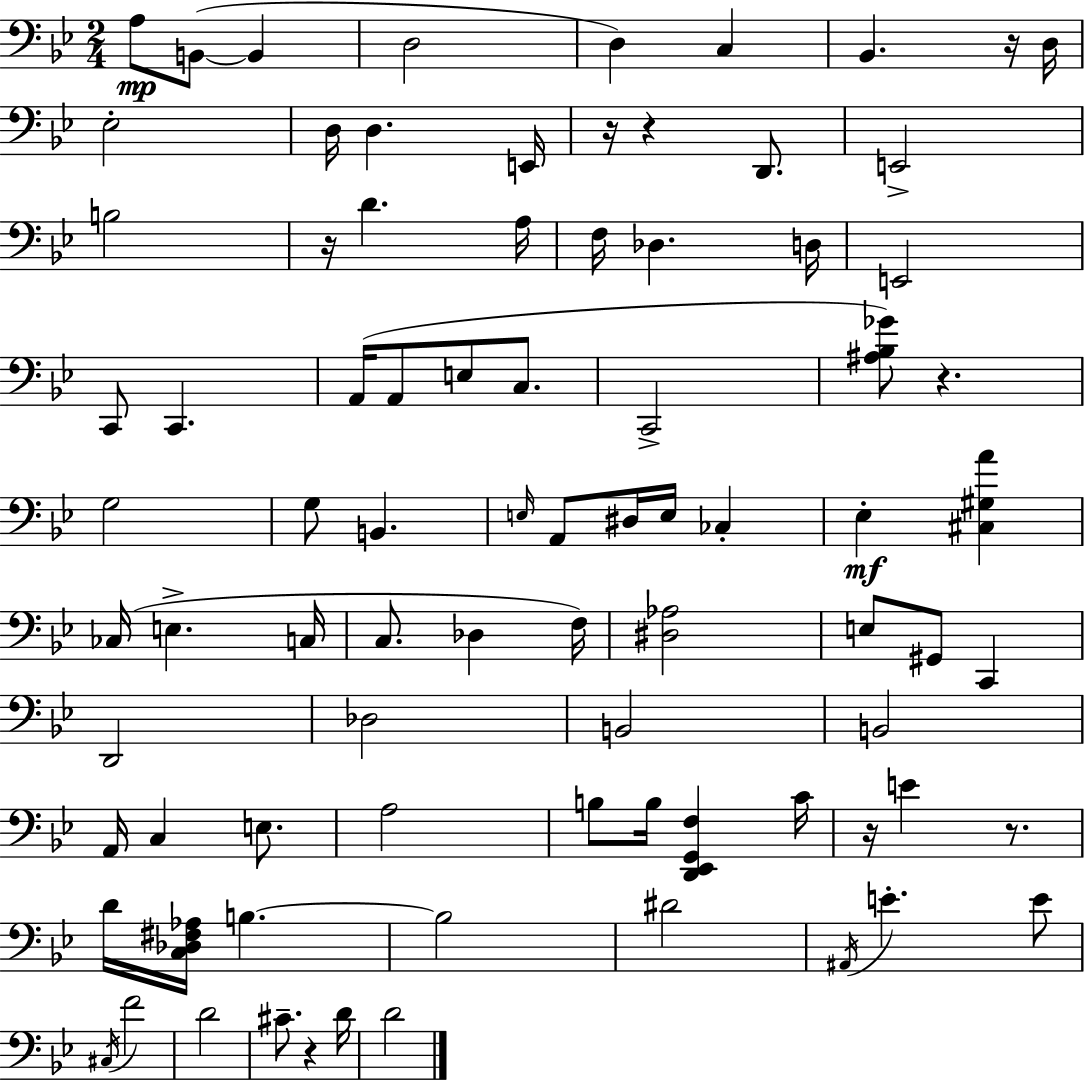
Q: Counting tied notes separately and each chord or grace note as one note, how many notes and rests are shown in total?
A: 84